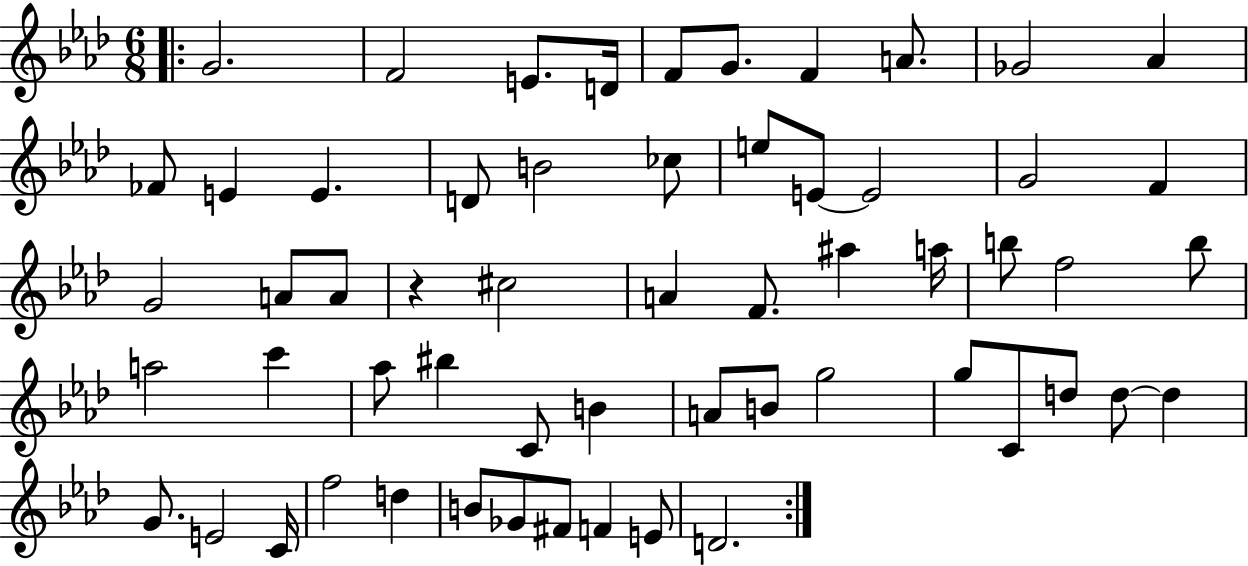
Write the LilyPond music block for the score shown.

{
  \clef treble
  \numericTimeSignature
  \time 6/8
  \key aes \major
  \repeat volta 2 { \bar ".|:" g'2. | f'2 e'8. d'16 | f'8 g'8. f'4 a'8. | ges'2 aes'4 | \break fes'8 e'4 e'4. | d'8 b'2 ces''8 | e''8 e'8~ e'2 | g'2 f'4 | \break g'2 a'8 a'8 | r4 cis''2 | a'4 f'8. ais''4 a''16 | b''8 f''2 b''8 | \break a''2 c'''4 | aes''8 bis''4 c'8 b'4 | a'8 b'8 g''2 | g''8 c'8 d''8 d''8~ d''4 | \break g'8. e'2 c'16 | f''2 d''4 | b'8 ges'8 fis'8 f'4 e'8 | d'2. | \break }
}